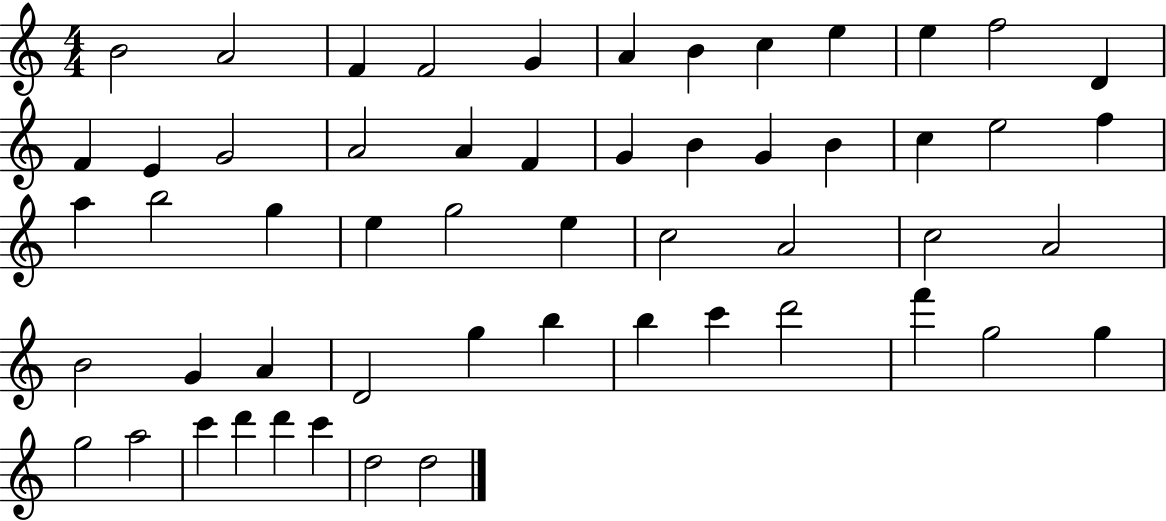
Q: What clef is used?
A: treble